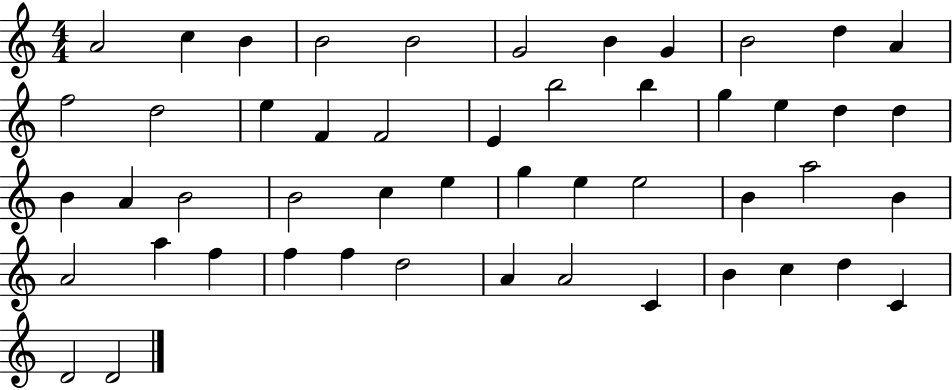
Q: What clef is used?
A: treble